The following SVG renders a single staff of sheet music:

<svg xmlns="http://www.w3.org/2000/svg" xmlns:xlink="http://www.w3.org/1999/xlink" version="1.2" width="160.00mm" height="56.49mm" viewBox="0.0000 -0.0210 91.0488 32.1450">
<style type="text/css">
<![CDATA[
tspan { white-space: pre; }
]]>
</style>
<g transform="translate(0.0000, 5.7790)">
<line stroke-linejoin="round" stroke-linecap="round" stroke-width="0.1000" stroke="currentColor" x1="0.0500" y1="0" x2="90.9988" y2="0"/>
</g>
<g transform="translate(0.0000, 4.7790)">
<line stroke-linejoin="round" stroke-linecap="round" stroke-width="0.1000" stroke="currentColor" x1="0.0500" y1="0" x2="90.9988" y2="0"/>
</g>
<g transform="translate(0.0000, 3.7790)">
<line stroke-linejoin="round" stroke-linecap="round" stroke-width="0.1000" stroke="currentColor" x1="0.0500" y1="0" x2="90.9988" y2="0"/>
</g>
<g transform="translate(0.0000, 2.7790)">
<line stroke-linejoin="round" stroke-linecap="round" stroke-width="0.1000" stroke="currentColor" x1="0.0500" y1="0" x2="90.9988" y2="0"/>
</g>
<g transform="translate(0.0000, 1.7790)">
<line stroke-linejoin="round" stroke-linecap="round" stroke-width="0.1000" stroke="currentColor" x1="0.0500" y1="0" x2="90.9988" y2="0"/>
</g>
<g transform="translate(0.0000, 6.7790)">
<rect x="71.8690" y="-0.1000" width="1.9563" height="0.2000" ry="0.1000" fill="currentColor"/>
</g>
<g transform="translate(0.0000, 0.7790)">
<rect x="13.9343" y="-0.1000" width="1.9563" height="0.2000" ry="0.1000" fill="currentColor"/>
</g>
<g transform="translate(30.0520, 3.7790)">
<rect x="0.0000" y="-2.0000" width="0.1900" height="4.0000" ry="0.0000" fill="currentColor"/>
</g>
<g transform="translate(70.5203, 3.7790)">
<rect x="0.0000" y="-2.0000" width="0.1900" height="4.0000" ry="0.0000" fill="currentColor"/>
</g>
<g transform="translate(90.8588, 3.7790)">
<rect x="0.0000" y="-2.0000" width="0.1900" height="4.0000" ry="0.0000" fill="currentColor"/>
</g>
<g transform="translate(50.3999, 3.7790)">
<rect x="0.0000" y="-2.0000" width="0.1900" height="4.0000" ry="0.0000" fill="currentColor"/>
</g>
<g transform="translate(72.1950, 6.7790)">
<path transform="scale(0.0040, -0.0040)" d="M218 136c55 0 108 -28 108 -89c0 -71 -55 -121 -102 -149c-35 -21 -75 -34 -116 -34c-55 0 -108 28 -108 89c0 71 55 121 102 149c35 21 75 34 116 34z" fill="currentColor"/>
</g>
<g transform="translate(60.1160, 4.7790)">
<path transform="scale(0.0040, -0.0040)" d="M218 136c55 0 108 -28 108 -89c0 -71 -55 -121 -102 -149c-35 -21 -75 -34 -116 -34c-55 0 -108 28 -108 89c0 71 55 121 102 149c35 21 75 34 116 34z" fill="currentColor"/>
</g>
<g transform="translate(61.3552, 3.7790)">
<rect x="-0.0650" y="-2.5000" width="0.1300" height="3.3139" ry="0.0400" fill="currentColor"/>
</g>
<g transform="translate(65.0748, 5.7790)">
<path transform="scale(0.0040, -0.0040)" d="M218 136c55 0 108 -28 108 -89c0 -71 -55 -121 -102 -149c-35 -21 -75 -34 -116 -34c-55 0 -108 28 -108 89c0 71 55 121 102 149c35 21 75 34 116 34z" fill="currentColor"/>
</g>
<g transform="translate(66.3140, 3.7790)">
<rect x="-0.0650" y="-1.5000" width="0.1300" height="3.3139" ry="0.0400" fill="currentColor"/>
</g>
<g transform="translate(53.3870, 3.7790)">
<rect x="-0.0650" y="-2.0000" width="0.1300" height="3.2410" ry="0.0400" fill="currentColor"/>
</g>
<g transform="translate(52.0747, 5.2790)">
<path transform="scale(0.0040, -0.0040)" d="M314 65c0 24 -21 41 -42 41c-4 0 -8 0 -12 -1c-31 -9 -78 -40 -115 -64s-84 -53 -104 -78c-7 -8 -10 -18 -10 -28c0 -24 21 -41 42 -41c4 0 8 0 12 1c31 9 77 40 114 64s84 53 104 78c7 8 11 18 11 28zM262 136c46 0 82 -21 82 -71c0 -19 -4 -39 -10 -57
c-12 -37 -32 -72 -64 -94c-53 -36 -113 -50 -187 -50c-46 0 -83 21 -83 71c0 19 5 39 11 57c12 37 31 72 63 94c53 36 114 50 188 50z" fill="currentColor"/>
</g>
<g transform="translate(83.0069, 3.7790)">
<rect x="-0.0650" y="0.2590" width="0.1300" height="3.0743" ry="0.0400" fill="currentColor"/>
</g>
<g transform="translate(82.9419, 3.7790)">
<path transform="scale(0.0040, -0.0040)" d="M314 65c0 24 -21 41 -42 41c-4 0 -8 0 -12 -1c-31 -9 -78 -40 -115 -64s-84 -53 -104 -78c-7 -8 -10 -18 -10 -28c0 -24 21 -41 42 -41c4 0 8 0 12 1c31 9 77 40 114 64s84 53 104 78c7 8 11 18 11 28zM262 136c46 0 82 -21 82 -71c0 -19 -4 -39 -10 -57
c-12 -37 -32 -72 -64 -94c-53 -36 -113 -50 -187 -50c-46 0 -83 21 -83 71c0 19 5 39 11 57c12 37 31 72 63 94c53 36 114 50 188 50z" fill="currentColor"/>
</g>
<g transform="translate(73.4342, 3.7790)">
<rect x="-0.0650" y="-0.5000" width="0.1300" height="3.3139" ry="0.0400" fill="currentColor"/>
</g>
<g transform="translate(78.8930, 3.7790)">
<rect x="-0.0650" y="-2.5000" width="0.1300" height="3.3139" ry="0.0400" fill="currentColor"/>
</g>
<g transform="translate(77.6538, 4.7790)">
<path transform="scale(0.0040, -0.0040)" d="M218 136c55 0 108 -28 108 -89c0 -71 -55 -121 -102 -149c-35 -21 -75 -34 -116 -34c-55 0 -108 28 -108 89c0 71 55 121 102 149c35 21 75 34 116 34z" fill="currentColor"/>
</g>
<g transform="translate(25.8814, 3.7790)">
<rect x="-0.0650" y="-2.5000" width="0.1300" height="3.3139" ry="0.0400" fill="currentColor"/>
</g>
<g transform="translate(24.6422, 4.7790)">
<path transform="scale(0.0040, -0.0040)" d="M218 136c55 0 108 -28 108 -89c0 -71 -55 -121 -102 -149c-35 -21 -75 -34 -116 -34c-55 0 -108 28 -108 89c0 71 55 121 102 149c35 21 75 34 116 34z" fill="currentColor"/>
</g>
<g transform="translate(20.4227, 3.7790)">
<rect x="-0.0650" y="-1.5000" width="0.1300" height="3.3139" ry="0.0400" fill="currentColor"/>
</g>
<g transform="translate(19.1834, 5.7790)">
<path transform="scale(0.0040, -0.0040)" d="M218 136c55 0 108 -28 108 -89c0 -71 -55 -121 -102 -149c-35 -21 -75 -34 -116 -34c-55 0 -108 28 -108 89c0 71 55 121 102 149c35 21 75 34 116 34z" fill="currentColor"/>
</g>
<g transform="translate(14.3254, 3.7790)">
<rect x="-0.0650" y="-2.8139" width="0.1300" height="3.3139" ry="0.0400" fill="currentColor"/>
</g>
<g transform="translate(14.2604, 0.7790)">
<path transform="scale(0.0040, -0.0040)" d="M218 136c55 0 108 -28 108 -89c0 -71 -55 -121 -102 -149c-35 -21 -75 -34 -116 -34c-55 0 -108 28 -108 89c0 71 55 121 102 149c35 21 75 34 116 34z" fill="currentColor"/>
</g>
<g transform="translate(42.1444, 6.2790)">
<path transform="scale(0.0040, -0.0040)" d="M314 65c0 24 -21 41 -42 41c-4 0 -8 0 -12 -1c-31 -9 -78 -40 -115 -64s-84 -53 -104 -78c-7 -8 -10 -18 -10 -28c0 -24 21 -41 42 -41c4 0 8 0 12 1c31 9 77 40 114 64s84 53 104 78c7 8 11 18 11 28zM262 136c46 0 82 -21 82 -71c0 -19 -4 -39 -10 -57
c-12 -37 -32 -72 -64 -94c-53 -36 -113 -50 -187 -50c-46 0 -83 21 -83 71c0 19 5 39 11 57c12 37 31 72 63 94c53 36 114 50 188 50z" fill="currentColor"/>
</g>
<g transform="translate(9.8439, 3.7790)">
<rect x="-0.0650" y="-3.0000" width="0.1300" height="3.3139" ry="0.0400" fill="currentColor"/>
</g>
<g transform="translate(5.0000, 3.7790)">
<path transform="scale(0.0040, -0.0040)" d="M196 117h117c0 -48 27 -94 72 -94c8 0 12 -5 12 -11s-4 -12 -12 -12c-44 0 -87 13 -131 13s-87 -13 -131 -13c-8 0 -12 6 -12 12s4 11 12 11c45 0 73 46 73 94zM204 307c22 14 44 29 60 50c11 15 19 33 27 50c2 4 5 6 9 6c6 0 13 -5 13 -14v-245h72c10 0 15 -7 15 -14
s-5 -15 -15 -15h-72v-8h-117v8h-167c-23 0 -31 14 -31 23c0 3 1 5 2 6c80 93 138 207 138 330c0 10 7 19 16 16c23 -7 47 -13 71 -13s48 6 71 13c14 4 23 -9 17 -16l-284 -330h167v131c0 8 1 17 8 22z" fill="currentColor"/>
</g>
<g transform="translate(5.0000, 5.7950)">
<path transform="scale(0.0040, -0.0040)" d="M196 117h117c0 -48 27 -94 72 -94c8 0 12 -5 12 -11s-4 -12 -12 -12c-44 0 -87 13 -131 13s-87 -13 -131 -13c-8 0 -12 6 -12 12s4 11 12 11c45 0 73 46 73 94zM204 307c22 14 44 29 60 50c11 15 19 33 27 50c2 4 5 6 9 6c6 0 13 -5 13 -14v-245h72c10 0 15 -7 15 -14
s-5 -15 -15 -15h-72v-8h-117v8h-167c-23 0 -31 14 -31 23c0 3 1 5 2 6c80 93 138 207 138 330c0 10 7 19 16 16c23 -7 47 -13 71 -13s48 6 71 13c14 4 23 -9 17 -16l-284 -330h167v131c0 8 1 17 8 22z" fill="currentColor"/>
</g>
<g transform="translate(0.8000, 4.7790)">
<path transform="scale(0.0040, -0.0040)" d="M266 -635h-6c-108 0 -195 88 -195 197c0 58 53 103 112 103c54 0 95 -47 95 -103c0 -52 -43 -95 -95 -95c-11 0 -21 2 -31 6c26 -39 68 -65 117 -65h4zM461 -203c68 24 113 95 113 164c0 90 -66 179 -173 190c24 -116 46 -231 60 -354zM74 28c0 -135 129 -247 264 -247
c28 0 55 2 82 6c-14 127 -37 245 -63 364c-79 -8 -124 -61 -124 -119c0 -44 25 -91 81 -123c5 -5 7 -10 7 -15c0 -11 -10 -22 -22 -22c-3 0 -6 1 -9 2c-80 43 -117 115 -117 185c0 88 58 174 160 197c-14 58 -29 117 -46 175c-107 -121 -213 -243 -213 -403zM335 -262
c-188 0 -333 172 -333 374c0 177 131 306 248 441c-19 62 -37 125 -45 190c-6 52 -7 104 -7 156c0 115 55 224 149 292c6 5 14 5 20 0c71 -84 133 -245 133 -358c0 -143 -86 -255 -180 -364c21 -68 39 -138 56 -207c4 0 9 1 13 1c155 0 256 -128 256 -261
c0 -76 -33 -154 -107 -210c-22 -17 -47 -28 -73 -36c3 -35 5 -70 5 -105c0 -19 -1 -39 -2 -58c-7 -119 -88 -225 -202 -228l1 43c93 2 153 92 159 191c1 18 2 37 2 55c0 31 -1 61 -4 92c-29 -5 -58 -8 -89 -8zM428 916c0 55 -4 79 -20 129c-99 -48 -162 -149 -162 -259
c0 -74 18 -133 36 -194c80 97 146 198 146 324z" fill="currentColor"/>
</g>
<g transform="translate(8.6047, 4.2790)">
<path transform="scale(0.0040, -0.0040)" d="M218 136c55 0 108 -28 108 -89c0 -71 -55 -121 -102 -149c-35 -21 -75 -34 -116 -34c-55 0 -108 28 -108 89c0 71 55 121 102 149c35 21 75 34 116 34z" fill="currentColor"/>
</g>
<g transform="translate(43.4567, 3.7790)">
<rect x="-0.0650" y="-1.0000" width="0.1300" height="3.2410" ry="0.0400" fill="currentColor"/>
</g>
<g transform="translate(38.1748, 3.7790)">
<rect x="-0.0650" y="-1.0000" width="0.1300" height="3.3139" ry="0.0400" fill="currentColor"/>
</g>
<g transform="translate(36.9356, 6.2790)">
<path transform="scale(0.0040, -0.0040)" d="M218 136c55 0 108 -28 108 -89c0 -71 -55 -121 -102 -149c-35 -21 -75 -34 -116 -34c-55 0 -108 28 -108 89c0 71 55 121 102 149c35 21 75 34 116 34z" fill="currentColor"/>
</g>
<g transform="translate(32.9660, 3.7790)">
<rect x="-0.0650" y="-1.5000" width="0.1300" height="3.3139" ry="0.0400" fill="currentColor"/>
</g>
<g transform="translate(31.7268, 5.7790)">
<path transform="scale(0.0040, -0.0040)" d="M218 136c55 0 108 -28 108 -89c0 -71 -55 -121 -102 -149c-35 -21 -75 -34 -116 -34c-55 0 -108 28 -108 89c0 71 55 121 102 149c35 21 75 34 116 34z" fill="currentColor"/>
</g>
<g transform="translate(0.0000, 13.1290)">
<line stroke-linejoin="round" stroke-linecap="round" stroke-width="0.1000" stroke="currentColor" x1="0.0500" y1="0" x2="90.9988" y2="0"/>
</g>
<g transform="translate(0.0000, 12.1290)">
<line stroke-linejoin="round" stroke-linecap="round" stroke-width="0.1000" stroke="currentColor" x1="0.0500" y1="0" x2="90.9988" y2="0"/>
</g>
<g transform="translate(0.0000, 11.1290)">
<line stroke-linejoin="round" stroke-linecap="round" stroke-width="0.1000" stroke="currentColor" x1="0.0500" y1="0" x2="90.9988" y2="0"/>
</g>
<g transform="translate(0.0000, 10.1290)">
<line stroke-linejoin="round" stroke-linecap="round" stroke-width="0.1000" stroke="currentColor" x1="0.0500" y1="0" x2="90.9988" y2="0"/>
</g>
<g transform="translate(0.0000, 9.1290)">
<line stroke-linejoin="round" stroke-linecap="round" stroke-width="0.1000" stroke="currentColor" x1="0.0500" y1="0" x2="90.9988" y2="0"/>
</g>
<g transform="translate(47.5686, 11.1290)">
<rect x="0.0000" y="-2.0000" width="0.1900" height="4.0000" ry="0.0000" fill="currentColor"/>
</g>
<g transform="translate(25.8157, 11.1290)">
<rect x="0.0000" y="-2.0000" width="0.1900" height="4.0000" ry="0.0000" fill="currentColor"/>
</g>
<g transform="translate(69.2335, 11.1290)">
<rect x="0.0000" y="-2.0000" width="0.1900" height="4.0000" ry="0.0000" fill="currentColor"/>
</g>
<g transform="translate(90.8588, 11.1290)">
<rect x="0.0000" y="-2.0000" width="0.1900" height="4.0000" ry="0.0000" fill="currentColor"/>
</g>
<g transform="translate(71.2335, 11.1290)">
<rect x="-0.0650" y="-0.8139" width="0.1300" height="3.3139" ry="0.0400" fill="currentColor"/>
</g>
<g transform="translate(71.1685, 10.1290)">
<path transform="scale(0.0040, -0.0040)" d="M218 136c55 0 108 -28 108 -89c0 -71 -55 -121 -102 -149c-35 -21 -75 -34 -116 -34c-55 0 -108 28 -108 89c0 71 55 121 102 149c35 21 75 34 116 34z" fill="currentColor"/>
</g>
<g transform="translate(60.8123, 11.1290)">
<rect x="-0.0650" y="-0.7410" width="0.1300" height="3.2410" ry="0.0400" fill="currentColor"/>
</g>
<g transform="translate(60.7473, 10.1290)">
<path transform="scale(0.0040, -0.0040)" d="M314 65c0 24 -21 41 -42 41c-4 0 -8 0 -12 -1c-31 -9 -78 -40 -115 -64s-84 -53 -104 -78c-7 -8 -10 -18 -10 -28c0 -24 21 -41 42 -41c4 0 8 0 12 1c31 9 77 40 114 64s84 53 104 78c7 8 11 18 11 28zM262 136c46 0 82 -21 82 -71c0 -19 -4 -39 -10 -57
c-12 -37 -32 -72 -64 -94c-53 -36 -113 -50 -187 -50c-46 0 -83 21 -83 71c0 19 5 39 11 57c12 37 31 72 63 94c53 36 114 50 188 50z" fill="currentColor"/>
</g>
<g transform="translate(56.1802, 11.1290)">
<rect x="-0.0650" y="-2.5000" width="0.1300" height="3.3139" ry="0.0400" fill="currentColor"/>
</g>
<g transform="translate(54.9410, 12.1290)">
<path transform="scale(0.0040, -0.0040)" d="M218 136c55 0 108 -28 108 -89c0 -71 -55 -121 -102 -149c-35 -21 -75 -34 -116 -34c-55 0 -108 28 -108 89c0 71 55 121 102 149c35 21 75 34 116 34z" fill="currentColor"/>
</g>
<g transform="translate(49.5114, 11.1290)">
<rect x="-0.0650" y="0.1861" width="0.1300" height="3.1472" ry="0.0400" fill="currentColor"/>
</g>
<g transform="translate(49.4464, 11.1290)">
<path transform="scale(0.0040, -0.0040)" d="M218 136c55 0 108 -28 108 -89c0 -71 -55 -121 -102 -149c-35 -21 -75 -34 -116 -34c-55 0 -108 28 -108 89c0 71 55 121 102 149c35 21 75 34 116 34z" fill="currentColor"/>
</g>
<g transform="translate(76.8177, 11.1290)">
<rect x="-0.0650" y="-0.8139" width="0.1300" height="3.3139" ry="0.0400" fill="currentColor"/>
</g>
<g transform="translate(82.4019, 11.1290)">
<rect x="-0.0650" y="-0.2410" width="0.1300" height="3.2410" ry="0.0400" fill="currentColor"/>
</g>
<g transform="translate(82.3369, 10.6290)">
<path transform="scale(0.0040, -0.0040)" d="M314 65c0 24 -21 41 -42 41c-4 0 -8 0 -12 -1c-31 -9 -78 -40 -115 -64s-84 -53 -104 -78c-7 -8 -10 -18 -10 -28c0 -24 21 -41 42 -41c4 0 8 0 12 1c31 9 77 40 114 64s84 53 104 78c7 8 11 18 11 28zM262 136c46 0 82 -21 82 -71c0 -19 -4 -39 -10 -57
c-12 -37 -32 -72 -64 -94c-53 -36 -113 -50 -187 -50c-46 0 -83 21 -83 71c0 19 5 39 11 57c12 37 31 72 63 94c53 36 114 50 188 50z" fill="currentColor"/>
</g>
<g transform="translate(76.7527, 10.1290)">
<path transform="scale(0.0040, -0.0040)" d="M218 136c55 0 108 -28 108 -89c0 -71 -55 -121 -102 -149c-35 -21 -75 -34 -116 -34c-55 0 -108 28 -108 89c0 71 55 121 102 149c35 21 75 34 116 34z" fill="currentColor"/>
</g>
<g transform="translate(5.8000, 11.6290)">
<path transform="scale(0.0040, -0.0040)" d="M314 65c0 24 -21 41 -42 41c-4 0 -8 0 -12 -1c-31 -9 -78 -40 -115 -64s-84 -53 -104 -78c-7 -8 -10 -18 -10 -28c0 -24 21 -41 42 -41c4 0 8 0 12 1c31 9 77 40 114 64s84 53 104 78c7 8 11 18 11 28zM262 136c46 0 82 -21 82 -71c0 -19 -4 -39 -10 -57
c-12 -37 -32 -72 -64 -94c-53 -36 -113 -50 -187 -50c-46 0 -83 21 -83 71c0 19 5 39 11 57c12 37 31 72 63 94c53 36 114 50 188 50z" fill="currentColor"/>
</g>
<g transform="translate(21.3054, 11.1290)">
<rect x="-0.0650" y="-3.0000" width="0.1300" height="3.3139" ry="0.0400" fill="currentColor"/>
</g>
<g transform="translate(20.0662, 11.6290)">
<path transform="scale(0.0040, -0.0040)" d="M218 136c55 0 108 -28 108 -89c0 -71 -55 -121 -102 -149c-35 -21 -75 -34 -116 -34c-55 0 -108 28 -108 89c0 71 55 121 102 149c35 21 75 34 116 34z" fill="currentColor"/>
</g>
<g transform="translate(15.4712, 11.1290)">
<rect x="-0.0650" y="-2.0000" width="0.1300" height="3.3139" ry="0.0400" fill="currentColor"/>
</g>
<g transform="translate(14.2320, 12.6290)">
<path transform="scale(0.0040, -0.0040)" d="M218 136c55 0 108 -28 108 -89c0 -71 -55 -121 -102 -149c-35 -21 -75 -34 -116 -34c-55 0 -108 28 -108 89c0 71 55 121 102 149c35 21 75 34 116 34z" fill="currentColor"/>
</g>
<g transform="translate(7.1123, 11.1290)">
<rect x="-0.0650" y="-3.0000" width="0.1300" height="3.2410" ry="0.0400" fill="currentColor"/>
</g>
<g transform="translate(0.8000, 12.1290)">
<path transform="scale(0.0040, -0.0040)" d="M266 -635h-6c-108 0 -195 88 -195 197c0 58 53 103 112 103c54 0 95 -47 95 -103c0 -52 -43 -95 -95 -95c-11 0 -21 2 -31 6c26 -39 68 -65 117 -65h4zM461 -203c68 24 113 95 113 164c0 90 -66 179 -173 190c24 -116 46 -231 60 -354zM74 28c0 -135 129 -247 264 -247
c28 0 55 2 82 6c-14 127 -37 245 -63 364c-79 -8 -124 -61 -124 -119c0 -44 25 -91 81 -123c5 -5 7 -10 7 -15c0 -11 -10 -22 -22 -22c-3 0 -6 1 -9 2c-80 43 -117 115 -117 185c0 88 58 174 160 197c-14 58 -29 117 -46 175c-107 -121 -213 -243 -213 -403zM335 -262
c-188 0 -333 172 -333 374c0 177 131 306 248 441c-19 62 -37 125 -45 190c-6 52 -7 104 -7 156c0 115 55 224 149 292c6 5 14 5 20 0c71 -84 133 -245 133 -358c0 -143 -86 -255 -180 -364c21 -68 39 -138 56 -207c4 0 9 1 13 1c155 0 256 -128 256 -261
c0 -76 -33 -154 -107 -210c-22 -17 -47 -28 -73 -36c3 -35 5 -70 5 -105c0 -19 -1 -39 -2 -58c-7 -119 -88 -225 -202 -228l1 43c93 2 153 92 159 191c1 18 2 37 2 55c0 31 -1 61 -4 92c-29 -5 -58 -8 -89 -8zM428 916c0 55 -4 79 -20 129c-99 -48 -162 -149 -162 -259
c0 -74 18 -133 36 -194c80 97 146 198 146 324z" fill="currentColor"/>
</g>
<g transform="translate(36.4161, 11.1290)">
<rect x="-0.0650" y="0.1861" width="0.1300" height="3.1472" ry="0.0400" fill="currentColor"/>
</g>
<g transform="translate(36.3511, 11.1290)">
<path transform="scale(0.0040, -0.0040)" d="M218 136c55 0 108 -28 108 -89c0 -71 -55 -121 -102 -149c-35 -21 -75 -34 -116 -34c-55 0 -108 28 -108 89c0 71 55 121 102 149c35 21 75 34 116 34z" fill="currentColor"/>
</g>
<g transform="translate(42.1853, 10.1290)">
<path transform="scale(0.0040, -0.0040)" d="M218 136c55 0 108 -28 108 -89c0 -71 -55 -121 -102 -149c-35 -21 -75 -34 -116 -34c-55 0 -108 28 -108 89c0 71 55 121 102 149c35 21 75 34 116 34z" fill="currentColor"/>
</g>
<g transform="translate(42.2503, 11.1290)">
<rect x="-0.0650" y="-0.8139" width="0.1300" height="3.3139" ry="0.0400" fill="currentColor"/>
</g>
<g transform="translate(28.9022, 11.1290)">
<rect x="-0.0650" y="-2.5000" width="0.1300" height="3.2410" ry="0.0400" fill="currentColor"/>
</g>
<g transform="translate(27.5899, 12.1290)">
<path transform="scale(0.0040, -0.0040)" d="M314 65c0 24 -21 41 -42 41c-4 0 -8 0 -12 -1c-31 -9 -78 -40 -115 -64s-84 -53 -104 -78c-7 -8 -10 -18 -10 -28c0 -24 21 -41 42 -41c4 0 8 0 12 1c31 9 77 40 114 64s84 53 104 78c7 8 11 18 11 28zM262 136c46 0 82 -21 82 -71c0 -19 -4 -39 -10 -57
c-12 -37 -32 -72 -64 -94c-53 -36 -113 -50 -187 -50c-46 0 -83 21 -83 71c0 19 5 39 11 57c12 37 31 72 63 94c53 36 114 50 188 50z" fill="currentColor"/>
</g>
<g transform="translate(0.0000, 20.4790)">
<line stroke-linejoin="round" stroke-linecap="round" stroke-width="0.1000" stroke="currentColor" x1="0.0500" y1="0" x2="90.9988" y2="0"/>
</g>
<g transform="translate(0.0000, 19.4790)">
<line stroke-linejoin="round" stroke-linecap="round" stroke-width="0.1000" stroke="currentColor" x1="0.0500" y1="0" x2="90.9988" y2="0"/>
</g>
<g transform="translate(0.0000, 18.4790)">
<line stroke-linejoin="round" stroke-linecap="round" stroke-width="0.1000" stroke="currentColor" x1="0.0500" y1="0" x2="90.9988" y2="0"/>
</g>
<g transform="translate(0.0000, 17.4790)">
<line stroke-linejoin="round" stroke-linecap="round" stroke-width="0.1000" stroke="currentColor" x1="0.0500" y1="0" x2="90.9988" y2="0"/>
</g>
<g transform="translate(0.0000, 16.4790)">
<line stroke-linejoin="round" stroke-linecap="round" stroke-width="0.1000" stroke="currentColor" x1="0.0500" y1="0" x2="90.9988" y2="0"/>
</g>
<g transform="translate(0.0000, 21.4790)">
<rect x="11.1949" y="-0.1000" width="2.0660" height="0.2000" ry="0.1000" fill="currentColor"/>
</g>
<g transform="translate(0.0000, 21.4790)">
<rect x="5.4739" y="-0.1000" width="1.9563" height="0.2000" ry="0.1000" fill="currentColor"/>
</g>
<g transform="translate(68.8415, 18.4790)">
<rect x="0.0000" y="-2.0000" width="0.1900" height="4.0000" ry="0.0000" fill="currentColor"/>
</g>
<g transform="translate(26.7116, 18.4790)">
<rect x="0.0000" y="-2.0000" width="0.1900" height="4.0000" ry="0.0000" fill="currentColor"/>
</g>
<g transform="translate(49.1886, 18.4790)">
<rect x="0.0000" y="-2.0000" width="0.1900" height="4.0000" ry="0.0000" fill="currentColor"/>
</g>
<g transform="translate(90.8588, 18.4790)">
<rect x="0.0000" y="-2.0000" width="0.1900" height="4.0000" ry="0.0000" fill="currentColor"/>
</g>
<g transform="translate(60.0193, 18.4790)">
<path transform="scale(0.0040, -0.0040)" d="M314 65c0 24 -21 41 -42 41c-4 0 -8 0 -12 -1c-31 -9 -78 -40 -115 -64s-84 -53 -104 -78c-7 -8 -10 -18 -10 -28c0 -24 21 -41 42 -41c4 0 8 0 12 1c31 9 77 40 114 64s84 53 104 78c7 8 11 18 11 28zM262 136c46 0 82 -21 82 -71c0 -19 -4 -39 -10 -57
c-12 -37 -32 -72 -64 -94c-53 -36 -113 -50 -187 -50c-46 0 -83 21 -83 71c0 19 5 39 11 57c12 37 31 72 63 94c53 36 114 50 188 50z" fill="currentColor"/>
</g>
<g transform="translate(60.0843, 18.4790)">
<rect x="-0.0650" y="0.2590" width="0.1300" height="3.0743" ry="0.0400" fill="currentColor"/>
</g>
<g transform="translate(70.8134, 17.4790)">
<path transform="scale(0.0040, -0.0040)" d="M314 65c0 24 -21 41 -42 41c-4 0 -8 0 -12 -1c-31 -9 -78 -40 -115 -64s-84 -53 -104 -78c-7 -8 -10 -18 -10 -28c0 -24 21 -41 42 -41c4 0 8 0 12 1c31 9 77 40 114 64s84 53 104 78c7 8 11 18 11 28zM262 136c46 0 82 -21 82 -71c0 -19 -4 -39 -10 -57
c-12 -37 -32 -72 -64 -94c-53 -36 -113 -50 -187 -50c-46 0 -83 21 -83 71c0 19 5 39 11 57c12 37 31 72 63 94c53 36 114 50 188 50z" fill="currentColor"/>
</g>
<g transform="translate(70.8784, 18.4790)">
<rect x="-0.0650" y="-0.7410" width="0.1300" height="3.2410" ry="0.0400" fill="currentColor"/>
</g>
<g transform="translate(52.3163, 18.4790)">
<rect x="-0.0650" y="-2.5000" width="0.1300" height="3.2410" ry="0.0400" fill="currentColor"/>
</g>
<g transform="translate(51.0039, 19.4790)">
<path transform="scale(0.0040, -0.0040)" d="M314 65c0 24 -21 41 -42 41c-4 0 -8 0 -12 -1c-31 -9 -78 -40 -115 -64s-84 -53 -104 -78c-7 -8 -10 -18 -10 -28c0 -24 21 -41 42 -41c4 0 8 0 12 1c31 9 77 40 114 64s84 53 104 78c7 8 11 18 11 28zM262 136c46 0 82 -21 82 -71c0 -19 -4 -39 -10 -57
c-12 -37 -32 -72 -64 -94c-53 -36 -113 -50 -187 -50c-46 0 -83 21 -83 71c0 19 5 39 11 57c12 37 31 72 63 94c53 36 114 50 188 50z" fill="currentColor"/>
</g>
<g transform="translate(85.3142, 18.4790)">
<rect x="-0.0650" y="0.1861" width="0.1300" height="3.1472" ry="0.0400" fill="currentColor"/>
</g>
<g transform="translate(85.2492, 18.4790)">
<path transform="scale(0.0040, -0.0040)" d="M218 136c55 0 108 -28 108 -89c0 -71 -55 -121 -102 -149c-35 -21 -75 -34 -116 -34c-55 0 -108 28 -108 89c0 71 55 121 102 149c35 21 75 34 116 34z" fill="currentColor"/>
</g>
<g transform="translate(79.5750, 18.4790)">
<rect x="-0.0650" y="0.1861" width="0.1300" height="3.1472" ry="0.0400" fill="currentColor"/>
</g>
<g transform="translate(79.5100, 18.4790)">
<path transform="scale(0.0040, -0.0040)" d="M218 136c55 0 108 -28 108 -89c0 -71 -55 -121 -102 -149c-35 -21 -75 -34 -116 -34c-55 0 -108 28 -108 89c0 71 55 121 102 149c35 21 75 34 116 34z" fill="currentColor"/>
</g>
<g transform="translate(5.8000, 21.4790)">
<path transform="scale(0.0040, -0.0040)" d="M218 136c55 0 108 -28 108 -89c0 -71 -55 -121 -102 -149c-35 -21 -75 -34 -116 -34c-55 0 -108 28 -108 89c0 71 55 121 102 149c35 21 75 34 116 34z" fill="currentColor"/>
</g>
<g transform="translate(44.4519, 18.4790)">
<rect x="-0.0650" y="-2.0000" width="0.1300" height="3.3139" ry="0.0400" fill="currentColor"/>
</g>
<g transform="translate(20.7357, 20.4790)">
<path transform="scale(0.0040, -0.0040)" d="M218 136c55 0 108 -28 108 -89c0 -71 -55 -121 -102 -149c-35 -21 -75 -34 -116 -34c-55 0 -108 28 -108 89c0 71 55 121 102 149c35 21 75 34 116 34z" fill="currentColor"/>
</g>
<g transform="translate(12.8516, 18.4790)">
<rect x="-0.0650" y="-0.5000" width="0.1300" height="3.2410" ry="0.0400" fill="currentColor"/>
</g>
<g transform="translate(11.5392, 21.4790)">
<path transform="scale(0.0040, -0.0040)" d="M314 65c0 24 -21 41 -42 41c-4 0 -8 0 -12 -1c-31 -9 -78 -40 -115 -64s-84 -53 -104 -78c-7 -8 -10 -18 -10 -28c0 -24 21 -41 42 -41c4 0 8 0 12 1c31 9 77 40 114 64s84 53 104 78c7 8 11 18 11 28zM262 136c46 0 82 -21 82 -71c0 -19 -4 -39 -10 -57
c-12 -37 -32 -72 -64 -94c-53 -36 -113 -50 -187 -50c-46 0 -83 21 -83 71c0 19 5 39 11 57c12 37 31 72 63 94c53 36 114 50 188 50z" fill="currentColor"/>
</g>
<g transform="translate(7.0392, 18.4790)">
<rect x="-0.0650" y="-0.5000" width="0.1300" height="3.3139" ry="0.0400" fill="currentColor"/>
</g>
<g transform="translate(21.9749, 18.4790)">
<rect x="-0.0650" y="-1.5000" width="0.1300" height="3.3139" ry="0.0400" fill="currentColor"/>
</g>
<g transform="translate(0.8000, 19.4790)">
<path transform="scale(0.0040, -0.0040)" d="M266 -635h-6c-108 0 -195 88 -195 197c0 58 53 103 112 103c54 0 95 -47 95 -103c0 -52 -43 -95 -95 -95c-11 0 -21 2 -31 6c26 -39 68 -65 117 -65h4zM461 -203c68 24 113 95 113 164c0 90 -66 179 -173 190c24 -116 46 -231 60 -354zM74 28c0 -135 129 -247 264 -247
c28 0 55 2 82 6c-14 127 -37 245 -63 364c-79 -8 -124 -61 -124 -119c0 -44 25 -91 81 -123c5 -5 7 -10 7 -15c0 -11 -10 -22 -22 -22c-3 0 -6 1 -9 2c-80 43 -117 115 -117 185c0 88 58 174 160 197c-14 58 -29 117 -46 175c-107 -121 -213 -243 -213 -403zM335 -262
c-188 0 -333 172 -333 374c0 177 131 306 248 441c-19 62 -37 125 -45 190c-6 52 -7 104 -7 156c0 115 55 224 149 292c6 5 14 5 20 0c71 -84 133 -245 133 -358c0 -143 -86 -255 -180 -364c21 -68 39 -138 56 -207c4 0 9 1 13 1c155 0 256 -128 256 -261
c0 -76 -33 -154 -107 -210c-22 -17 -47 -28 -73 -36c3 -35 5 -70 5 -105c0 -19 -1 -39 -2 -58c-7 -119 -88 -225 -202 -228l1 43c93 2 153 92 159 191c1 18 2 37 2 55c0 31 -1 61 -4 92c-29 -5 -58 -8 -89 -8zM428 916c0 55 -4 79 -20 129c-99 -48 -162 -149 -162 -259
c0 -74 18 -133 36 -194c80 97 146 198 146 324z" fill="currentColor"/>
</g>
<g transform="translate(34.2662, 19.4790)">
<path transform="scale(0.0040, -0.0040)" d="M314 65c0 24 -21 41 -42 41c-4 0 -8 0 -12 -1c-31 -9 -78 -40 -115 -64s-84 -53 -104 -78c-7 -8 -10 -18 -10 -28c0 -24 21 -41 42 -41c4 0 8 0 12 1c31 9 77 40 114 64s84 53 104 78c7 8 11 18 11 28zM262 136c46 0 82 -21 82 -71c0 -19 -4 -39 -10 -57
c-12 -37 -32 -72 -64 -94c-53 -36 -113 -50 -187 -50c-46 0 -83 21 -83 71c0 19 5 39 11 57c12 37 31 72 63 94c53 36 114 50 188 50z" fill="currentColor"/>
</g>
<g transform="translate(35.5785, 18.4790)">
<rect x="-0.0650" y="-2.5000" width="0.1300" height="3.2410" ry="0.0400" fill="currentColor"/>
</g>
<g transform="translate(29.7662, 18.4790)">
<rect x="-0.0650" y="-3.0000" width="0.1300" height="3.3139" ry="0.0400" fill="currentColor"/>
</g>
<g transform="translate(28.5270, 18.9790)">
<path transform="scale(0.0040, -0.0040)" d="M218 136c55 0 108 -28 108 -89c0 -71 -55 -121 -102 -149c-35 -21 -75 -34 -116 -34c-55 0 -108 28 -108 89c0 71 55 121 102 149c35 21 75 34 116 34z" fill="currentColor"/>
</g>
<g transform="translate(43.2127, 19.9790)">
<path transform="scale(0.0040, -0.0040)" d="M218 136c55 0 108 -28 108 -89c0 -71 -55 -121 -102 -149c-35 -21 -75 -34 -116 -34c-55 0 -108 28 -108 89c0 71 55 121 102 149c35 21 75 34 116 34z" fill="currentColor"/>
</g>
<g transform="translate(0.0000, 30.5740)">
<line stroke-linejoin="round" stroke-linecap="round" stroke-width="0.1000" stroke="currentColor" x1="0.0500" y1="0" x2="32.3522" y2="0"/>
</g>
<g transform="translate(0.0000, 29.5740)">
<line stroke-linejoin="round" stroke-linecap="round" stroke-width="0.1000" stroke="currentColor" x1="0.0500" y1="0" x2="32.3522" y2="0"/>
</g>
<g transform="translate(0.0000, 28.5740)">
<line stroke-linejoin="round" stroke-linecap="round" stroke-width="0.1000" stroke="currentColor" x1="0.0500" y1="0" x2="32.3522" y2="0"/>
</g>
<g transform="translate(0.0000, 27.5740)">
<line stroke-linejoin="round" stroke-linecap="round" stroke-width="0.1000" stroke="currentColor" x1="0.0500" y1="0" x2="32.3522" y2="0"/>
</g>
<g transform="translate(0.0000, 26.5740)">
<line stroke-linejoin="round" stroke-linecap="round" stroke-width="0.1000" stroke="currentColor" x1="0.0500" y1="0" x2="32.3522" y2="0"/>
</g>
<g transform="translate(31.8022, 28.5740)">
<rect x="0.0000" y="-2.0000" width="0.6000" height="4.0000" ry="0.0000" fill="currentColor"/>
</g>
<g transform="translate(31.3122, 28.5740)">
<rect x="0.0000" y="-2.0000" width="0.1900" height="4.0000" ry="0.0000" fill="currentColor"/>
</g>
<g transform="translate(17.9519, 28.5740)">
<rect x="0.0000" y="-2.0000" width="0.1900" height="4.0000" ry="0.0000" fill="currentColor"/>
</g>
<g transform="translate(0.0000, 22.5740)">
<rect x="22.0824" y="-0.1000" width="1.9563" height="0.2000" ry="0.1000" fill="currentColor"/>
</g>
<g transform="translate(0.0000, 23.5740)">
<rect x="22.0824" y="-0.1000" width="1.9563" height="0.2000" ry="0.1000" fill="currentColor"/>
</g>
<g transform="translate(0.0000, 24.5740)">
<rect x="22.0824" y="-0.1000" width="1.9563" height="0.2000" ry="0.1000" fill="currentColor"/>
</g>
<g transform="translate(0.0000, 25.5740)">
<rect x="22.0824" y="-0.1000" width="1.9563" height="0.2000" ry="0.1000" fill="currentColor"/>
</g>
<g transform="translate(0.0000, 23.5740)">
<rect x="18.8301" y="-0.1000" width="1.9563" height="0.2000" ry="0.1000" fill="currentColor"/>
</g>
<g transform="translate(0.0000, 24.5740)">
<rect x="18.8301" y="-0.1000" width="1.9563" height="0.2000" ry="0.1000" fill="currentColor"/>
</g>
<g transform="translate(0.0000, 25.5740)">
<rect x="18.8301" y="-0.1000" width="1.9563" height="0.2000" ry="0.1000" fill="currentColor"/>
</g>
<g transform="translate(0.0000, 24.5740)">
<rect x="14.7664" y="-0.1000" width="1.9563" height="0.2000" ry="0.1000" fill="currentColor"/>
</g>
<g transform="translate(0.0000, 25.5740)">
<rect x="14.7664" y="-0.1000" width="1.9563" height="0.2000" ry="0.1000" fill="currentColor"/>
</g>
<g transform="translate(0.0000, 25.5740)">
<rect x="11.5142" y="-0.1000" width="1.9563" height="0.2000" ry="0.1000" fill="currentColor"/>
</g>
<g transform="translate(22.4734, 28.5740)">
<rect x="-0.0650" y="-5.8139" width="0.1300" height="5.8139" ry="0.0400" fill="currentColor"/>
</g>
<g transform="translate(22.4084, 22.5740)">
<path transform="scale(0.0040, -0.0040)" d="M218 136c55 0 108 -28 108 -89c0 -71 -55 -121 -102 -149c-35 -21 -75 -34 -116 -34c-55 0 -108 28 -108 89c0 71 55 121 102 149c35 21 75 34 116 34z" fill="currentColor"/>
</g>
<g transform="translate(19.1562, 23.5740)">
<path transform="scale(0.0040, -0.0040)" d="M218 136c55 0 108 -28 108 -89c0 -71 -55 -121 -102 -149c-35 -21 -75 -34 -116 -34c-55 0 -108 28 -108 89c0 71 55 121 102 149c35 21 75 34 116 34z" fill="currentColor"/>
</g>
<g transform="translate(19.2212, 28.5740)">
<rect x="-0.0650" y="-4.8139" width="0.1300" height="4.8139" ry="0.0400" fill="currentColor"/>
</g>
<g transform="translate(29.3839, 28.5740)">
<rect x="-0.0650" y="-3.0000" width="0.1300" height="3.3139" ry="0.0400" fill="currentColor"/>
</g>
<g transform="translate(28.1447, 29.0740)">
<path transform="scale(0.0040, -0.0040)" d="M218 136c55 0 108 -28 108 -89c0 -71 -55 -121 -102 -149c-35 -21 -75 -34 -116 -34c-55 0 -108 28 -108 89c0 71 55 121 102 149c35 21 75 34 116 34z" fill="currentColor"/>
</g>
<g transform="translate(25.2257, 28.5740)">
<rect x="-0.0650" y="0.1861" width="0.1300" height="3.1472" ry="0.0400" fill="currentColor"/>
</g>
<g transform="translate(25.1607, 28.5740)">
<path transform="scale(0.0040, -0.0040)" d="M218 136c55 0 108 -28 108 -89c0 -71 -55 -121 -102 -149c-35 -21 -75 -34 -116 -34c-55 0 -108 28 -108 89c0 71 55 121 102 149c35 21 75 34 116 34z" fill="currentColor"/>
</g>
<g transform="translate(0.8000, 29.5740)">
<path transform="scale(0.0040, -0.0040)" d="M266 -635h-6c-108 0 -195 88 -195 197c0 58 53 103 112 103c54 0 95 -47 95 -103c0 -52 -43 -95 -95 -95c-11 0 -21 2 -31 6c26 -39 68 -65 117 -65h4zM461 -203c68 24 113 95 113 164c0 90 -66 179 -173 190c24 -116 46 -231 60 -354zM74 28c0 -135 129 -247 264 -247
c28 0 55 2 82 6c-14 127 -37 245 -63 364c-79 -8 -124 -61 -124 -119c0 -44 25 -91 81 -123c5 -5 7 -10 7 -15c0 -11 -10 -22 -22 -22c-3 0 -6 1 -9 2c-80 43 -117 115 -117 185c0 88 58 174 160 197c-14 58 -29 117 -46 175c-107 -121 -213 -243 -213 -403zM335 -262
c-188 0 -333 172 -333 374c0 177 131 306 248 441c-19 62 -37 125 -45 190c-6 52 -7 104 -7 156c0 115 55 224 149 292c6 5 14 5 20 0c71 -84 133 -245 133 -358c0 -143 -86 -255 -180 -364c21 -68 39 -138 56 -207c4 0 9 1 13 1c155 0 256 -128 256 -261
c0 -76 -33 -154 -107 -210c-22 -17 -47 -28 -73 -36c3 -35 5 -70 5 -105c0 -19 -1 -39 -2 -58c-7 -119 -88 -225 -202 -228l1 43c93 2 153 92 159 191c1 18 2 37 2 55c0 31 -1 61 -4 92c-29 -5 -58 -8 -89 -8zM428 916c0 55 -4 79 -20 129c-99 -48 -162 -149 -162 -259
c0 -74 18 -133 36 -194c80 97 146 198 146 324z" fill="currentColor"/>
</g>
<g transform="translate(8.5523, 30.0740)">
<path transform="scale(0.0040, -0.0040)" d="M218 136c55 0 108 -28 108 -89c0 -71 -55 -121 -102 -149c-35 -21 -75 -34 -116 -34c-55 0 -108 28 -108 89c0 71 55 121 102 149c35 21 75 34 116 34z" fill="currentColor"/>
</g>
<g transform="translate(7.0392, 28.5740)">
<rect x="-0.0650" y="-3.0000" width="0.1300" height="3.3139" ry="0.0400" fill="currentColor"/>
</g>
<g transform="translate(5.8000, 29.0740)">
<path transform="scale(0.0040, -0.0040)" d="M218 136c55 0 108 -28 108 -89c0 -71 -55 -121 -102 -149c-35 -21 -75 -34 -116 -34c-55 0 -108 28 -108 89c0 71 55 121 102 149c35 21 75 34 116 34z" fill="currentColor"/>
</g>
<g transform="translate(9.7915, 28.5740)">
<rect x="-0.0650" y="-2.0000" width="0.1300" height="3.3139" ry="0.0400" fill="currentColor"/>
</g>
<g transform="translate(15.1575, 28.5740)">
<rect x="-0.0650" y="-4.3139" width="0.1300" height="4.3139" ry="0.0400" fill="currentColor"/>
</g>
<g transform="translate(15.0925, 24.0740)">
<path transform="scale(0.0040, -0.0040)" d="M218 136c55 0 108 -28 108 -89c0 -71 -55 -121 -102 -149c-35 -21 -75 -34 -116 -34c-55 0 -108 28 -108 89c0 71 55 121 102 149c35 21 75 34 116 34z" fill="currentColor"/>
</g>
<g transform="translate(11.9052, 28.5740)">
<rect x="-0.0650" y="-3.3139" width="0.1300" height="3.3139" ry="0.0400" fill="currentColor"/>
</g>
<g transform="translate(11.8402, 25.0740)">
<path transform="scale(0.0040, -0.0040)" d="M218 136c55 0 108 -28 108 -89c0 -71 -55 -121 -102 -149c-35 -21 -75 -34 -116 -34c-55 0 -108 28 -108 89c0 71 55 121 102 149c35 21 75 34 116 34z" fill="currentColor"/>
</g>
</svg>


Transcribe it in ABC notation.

X:1
T:
M:4/4
L:1/8
K:C
A2 a2 E2 G2 | E2 D2 D4 | F4 G2 E2 | C2 G2 B4 |
A4 F2 A2 | G4 B2 d2 | B2 G2 d4 | d2 d2 c4 |
C2 C4 E2 | A2 G4 F2 | G4 B4 | d4 B2 B2 |
A2 F2 b2 d'2 | e'2 g'2 B2 A2 |]